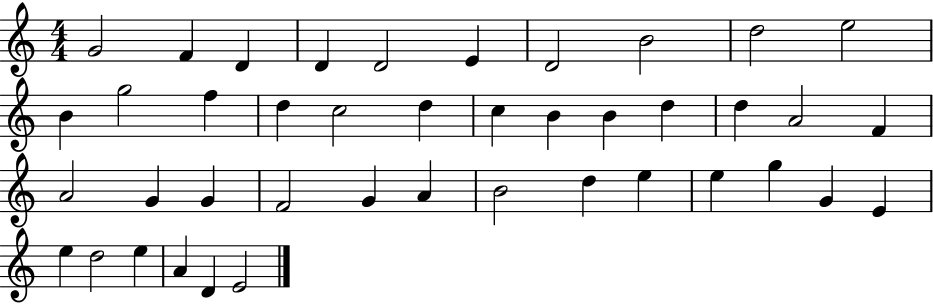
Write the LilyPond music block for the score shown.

{
  \clef treble
  \numericTimeSignature
  \time 4/4
  \key c \major
  g'2 f'4 d'4 | d'4 d'2 e'4 | d'2 b'2 | d''2 e''2 | \break b'4 g''2 f''4 | d''4 c''2 d''4 | c''4 b'4 b'4 d''4 | d''4 a'2 f'4 | \break a'2 g'4 g'4 | f'2 g'4 a'4 | b'2 d''4 e''4 | e''4 g''4 g'4 e'4 | \break e''4 d''2 e''4 | a'4 d'4 e'2 | \bar "|."
}